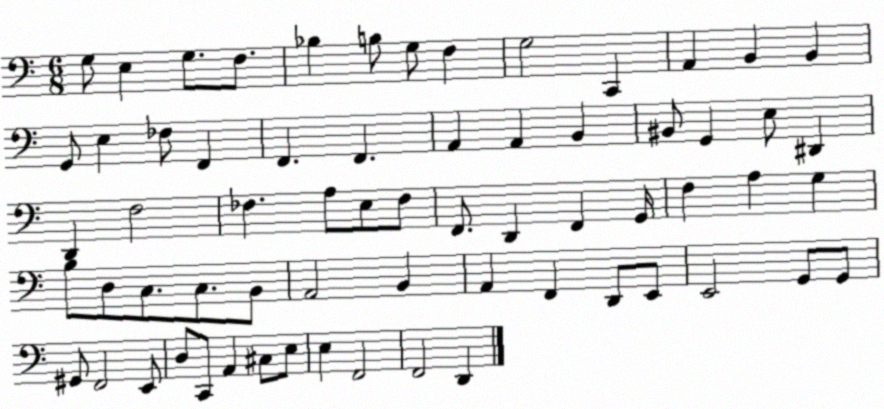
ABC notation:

X:1
T:
M:6/8
L:1/8
K:C clef=bass
G, E,2 G,3/2 F,3/2 | _B,2 =B, G, F,2 | G,4 C,,2 | A,,2 B,,2 B,,2 |
G,, E,2 _F, =F,,2 | F,,3 F,,3 | A,,2 A,,2 B,,2 | ^B,, G,,2 E, ^D,,2 |
D,,2 F,4 | _F,3 A, E, _F, | F,,3/2 D,,2 F,,2 G,,/2 | F,2 A,2 G,2 |
B, D, C,3/2 C,3/2 B,, | A,,4 B,,2 | A,,2 F,,2 D,, E,, | E,,4 G,, G,, |
^G,, F,,4 E,, | D, C,, A,,2 ^C, E, | E,2 F,,4 | F,,4 D,,2 |]